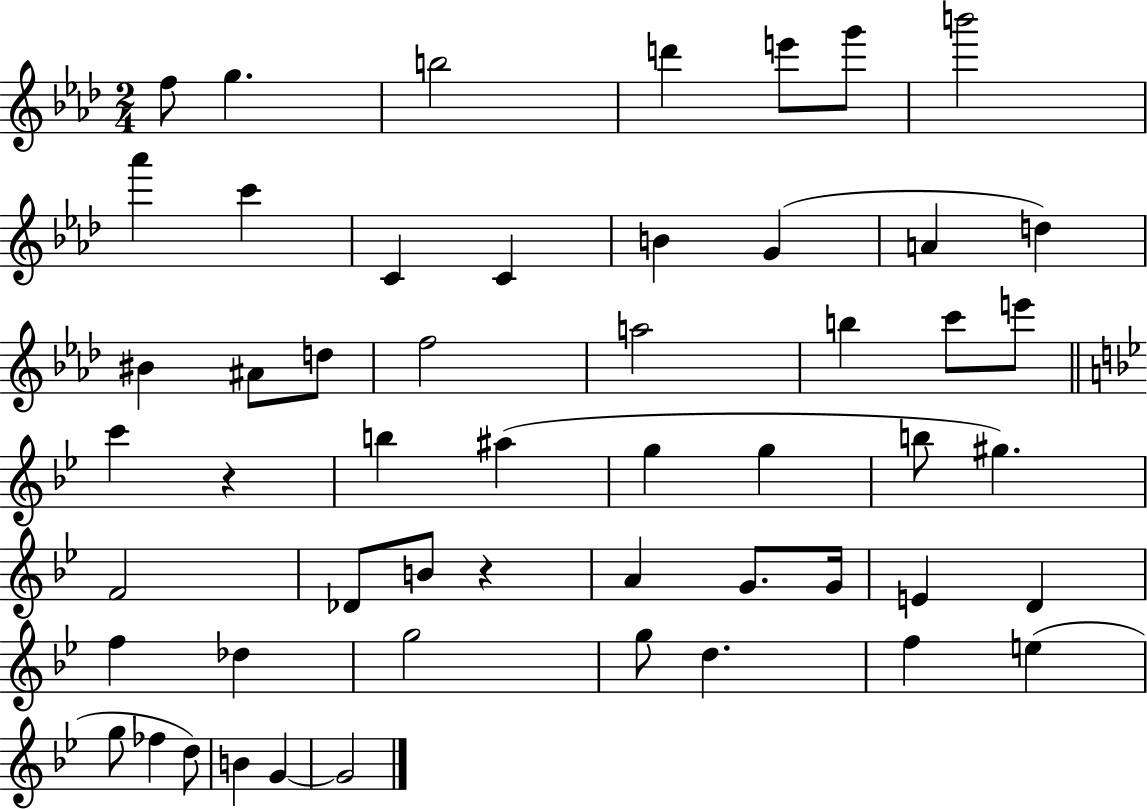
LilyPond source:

{
  \clef treble
  \numericTimeSignature
  \time 2/4
  \key aes \major
  f''8 g''4. | b''2 | d'''4 e'''8 g'''8 | b'''2 | \break aes'''4 c'''4 | c'4 c'4 | b'4 g'4( | a'4 d''4) | \break bis'4 ais'8 d''8 | f''2 | a''2 | b''4 c'''8 e'''8 | \break \bar "||" \break \key g \minor c'''4 r4 | b''4 ais''4( | g''4 g''4 | b''8 gis''4.) | \break f'2 | des'8 b'8 r4 | a'4 g'8. g'16 | e'4 d'4 | \break f''4 des''4 | g''2 | g''8 d''4. | f''4 e''4( | \break g''8 fes''4 d''8) | b'4 g'4~ | g'2 | \bar "|."
}